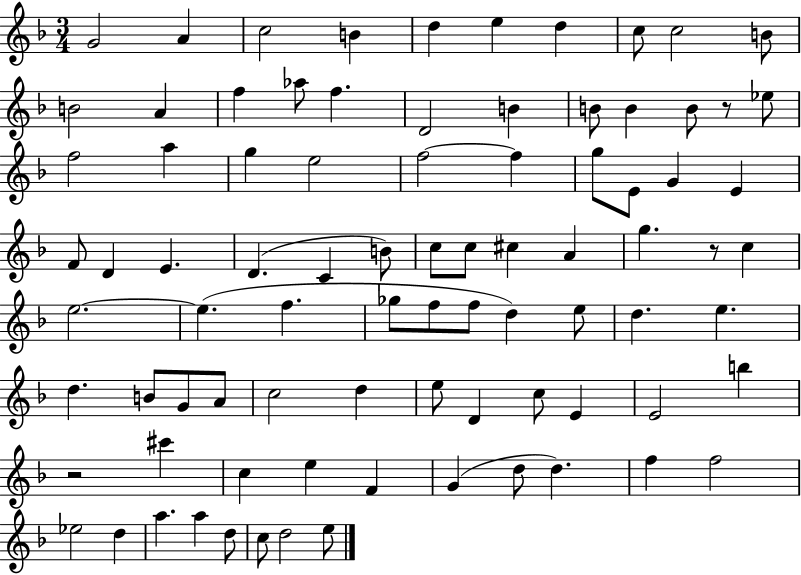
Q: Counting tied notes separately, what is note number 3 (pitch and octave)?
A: C5